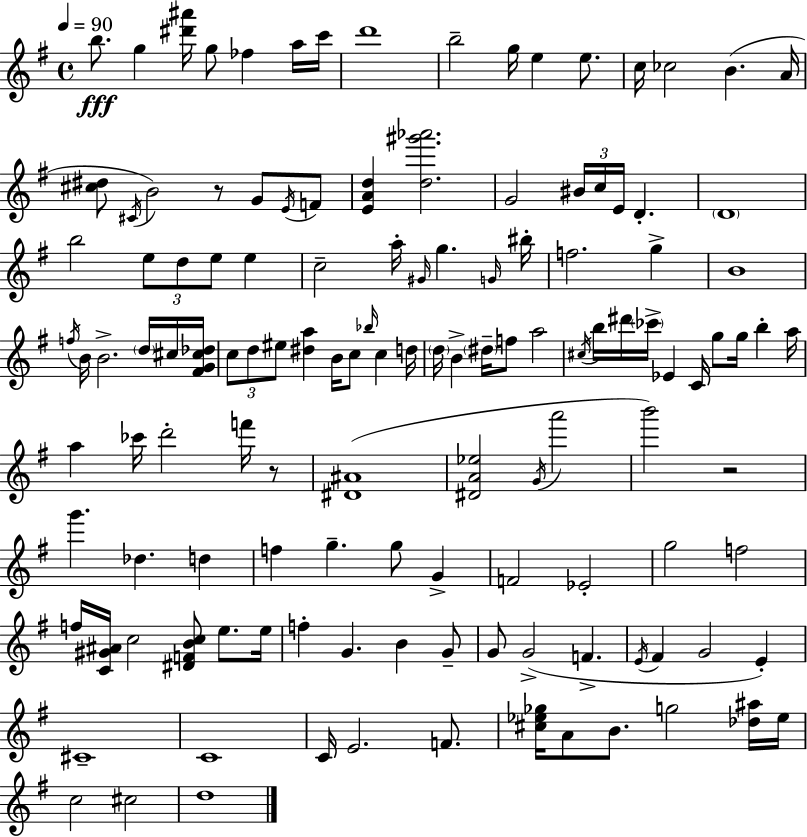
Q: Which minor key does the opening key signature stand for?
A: E minor